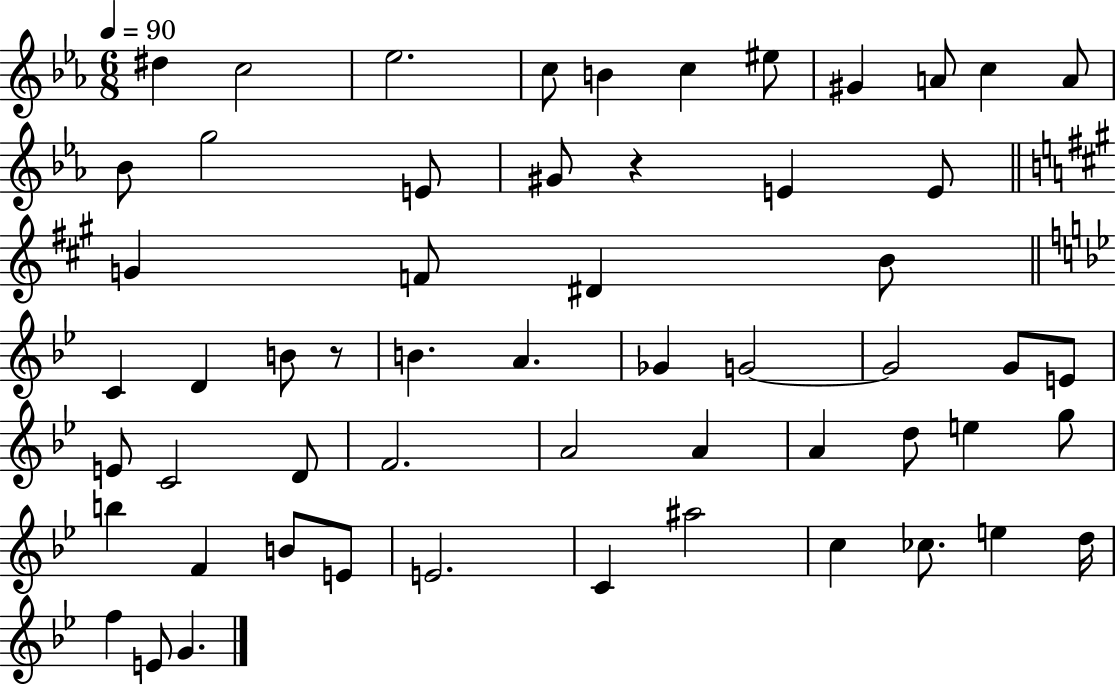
D#5/q C5/h Eb5/h. C5/e B4/q C5/q E#5/e G#4/q A4/e C5/q A4/e Bb4/e G5/h E4/e G#4/e R/q E4/q E4/e G4/q F4/e D#4/q B4/e C4/q D4/q B4/e R/e B4/q. A4/q. Gb4/q G4/h G4/h G4/e E4/e E4/e C4/h D4/e F4/h. A4/h A4/q A4/q D5/e E5/q G5/e B5/q F4/q B4/e E4/e E4/h. C4/q A#5/h C5/q Cb5/e. E5/q D5/s F5/q E4/e G4/q.